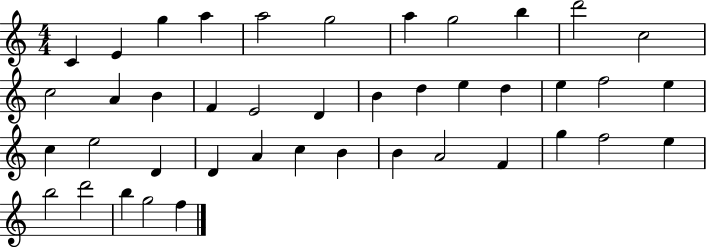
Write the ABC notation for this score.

X:1
T:
M:4/4
L:1/8
K:C
C2 E2 g2 a2 | a4 g4 | a2 g4 b2 | d'4 c4 |
c4 A2 B2 | F2 E4 D2 | B2 d2 e2 d2 | e2 f4 e2 |
c2 e4 D2 | D2 A2 c2 B2 | B2 A4 F2 | g2 f4 e2 |
b4 d'4 | b2 g4 f2 |]